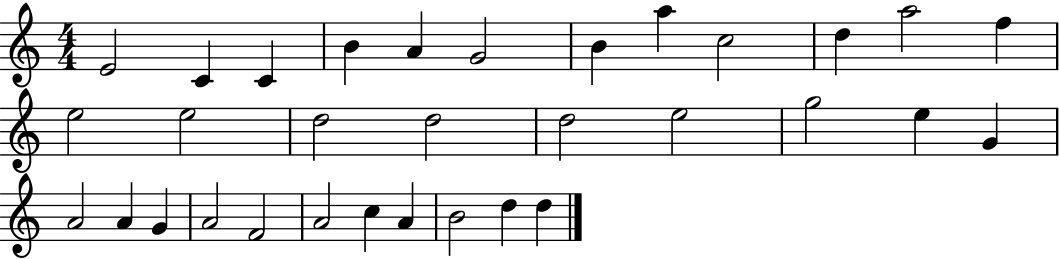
{
  \clef treble
  \numericTimeSignature
  \time 4/4
  \key c \major
  e'2 c'4 c'4 | b'4 a'4 g'2 | b'4 a''4 c''2 | d''4 a''2 f''4 | \break e''2 e''2 | d''2 d''2 | d''2 e''2 | g''2 e''4 g'4 | \break a'2 a'4 g'4 | a'2 f'2 | a'2 c''4 a'4 | b'2 d''4 d''4 | \break \bar "|."
}